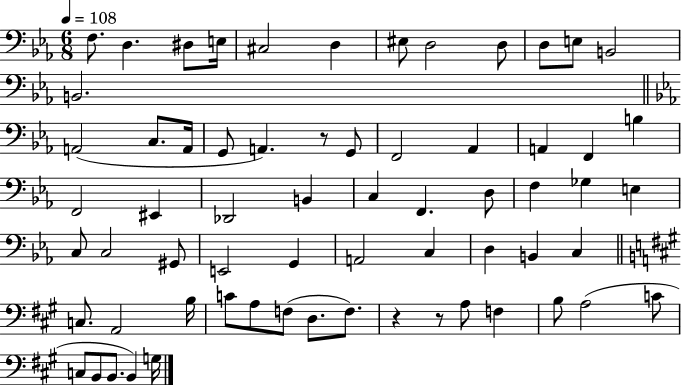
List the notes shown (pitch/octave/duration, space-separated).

F3/e. D3/q. D#3/e E3/s C#3/h D3/q E#3/e D3/h D3/e D3/e E3/e B2/h B2/h. A2/h C3/e. A2/s G2/e A2/q. R/e G2/e F2/h Ab2/q A2/q F2/q B3/q F2/h E#2/q Db2/h B2/q C3/q F2/q. D3/e F3/q Gb3/q E3/q C3/e C3/h G#2/e E2/h G2/q A2/h C3/q D3/q B2/q C3/q C3/e. A2/h B3/s C4/e A3/e F3/e D3/e. F3/e. R/q R/e A3/e F3/q B3/e A3/h C4/e C3/e B2/e B2/e. B2/q G3/s